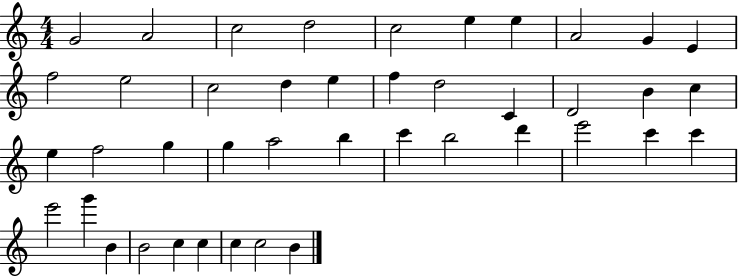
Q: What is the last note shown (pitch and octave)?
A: B4